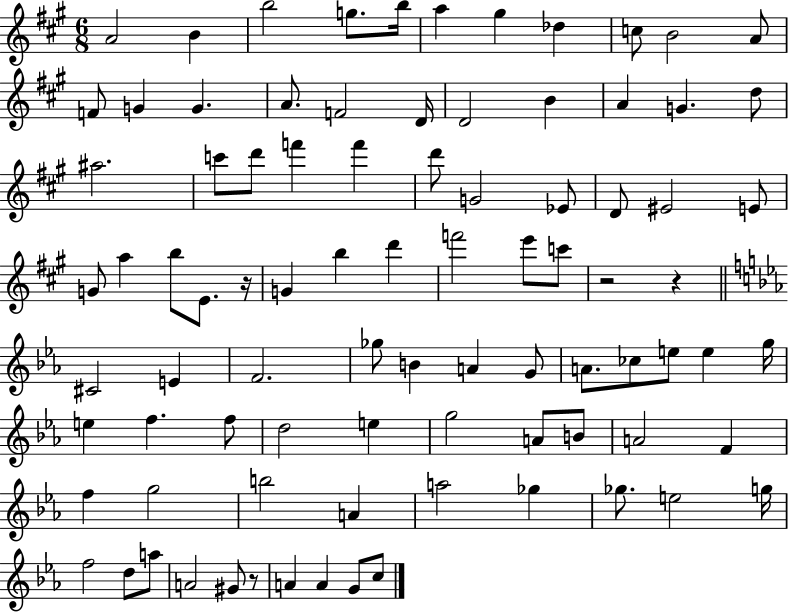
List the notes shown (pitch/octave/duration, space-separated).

A4/h B4/q B5/h G5/e. B5/s A5/q G#5/q Db5/q C5/e B4/h A4/e F4/e G4/q G4/q. A4/e. F4/h D4/s D4/h B4/q A4/q G4/q. D5/e A#5/h. C6/e D6/e F6/q F6/q D6/e G4/h Eb4/e D4/e E#4/h E4/e G4/e A5/q B5/e E4/e. R/s G4/q B5/q D6/q F6/h E6/e C6/e R/h R/q C#4/h E4/q F4/h. Gb5/e B4/q A4/q G4/e A4/e. Cb5/e E5/e E5/q G5/s E5/q F5/q. F5/e D5/h E5/q G5/h A4/e B4/e A4/h F4/q F5/q G5/h B5/h A4/q A5/h Gb5/q Gb5/e. E5/h G5/s F5/h D5/e A5/e A4/h G#4/e R/e A4/q A4/q G4/e C5/e